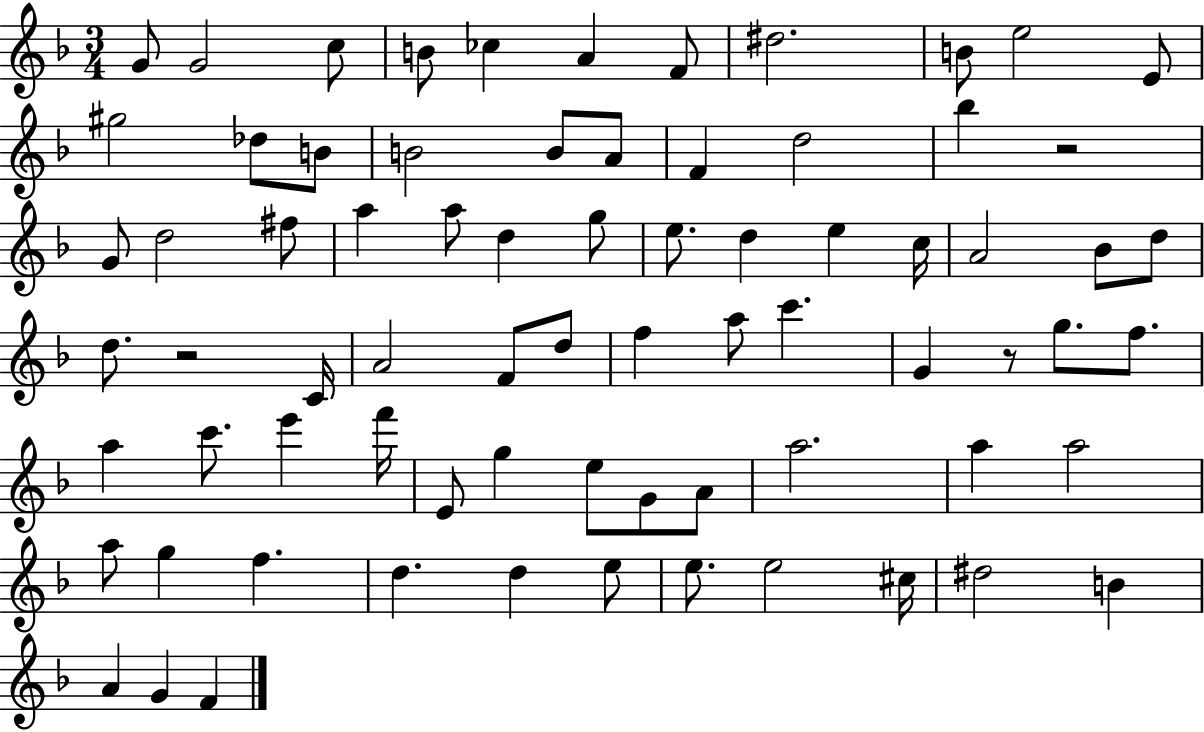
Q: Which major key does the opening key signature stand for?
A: F major